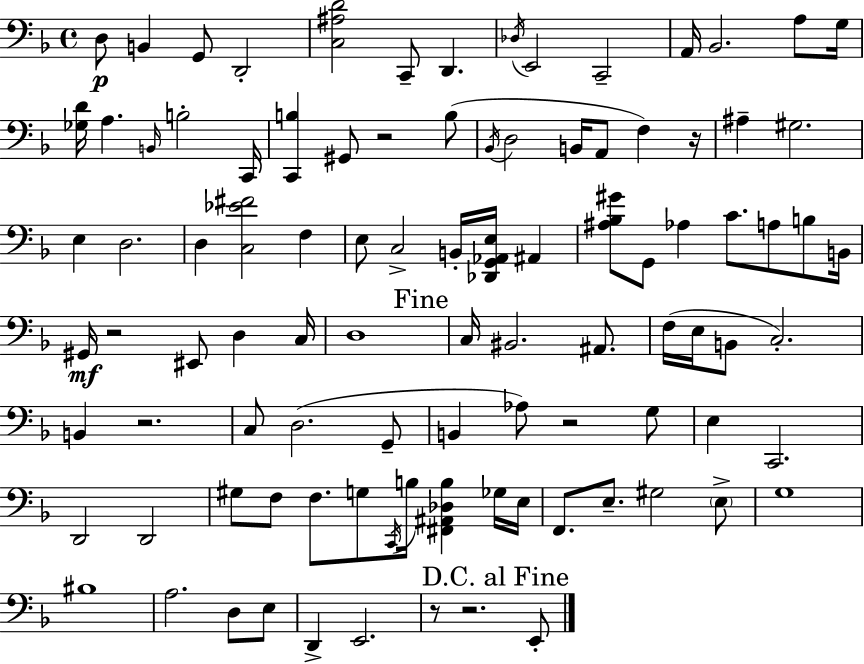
{
  \clef bass
  \time 4/4
  \defaultTimeSignature
  \key f \major
  d8\p b,4 g,8 d,2-. | <c ais d'>2 c,8-- d,4. | \acciaccatura { des16 } e,2 c,2-- | a,16 bes,2. a8 g16 | \break <ges d'>16 a4. \grace { b,16 } b2-. c,16 | <c, b>4 gis,8 r2 b8( | \acciaccatura { bes,16 } d2 b,16 a,8 f4) r16 | ais4-- gis2. | \break e4 d2. | d4 <c ees' fis'>2 f4 | e8 c2-> b,16-. <des, g, aes, e>16 ais,4 | <ais bes gis'>8 g,8 aes4 c'8. a8 b8 b,16 | \break gis,16\mf r2 eis,8 d4 c16 | d1 | \once \override Score.RehearsalMark.break-visibility = #begin-of-line-invisible \once \override Score.RehearsalMark.self-alignment-X = #RIGHT \mark "Fine" c16 bis,2. ais,8. | f16( e16 b,8 c2.-.) | \break b,4 r2. | c8 d2.( g,8-- | b,4 aes8) r2 g8 | e4 c,2. | \break d,2 d,2 | gis8 f8 f8. g8 \acciaccatura { c,16 } b16 <fis, ais, des b>4 ges16 e16 | f,8. e8.-- gis2 \parenthesize e8-> | g1 | \break bis1 | a2. d8 e8 | d,4-> e,2. | r8 r2. e,8-. | \break \once \override Score.RehearsalMark.break-visibility = #begin-of-line-invisible \once \override Score.RehearsalMark.self-alignment-X = #RIGHT \mark "D.C. al Fine" \bar "|."
}